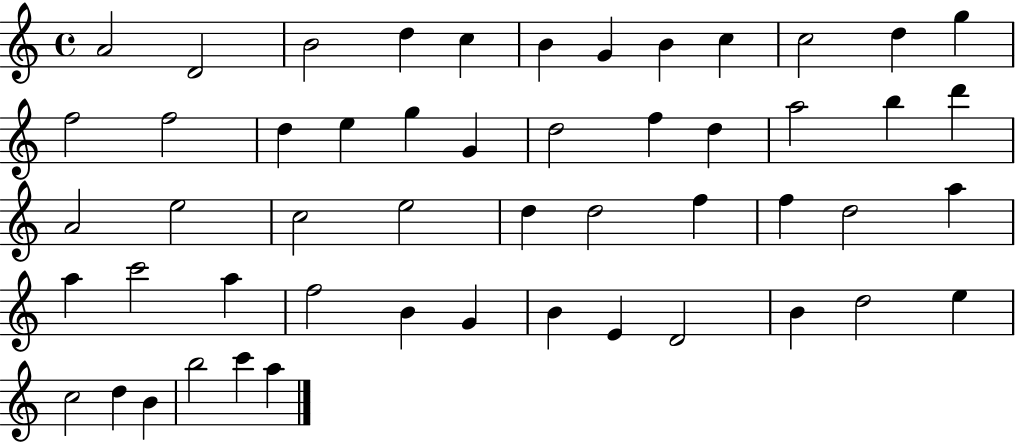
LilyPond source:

{
  \clef treble
  \time 4/4
  \defaultTimeSignature
  \key c \major
  a'2 d'2 | b'2 d''4 c''4 | b'4 g'4 b'4 c''4 | c''2 d''4 g''4 | \break f''2 f''2 | d''4 e''4 g''4 g'4 | d''2 f''4 d''4 | a''2 b''4 d'''4 | \break a'2 e''2 | c''2 e''2 | d''4 d''2 f''4 | f''4 d''2 a''4 | \break a''4 c'''2 a''4 | f''2 b'4 g'4 | b'4 e'4 d'2 | b'4 d''2 e''4 | \break c''2 d''4 b'4 | b''2 c'''4 a''4 | \bar "|."
}